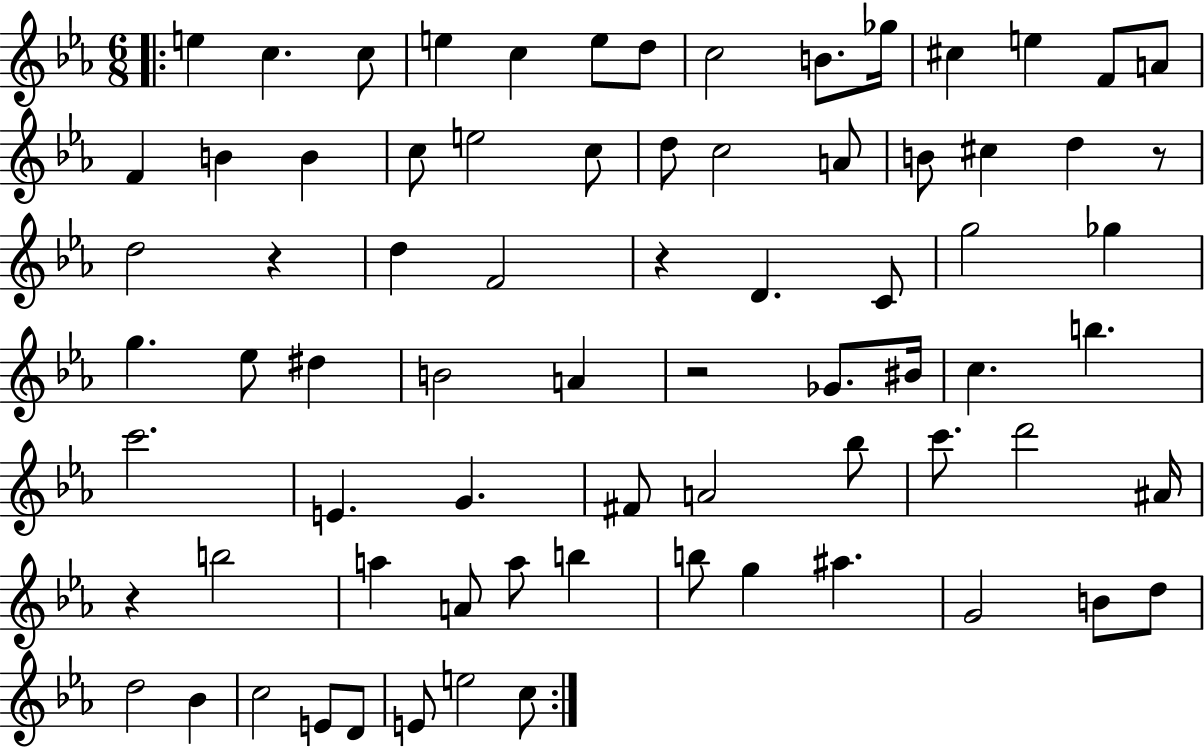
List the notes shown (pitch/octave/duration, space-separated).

E5/q C5/q. C5/e E5/q C5/q E5/e D5/e C5/h B4/e. Gb5/s C#5/q E5/q F4/e A4/e F4/q B4/q B4/q C5/e E5/h C5/e D5/e C5/h A4/e B4/e C#5/q D5/q R/e D5/h R/q D5/q F4/h R/q D4/q. C4/e G5/h Gb5/q G5/q. Eb5/e D#5/q B4/h A4/q R/h Gb4/e. B#4/s C5/q. B5/q. C6/h. E4/q. G4/q. F#4/e A4/h Bb5/e C6/e. D6/h A#4/s R/q B5/h A5/q A4/e A5/e B5/q B5/e G5/q A#5/q. G4/h B4/e D5/e D5/h Bb4/q C5/h E4/e D4/e E4/e E5/h C5/e